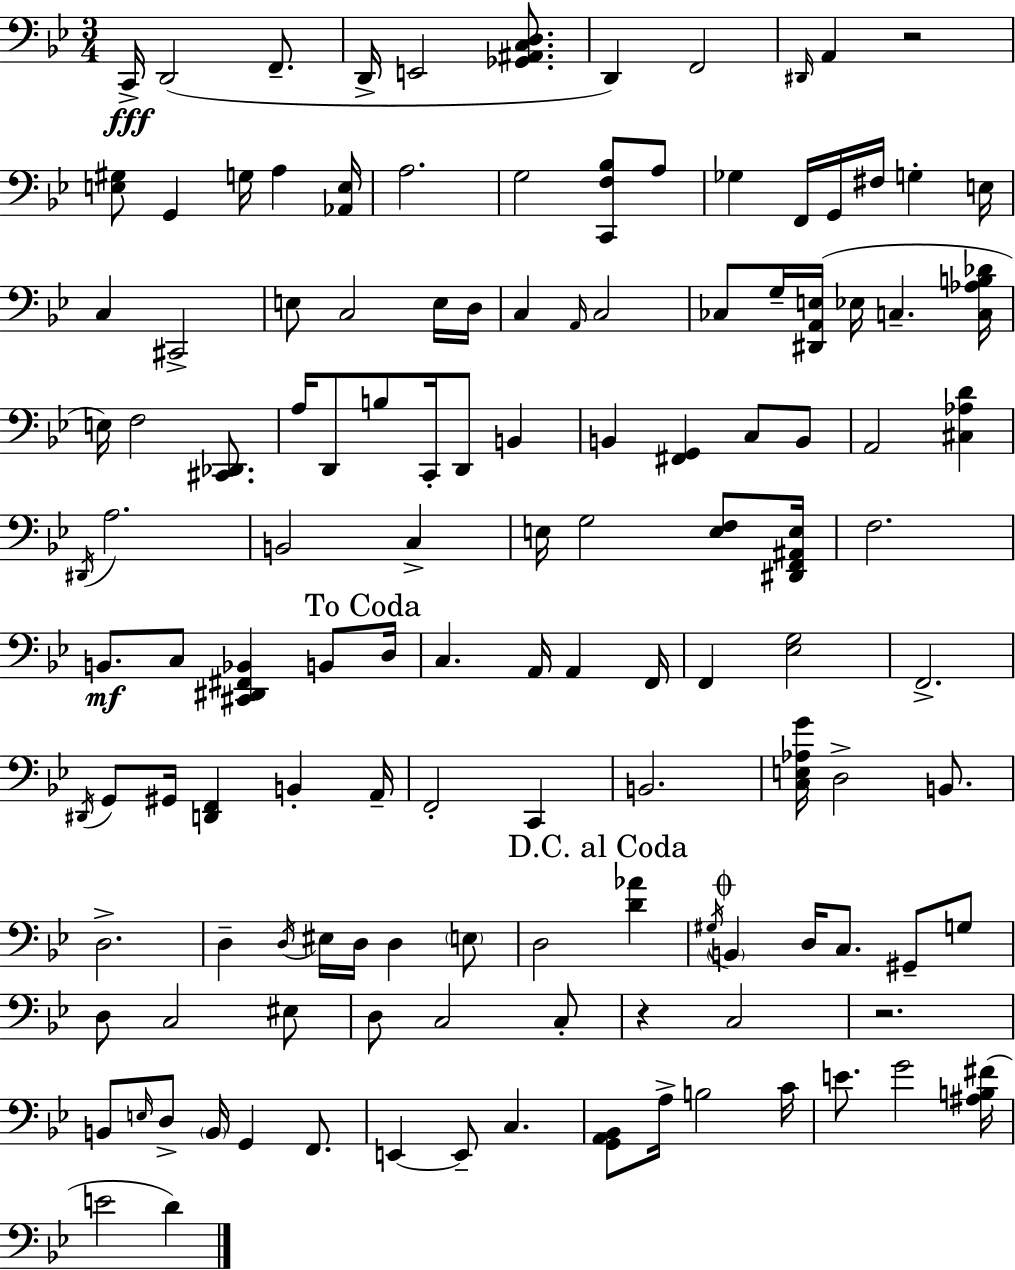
{
  \clef bass
  \numericTimeSignature
  \time 3/4
  \key bes \major
  c,16->\fff d,2( f,8.-- | d,16-> e,2 <ges, ais, c d>8. | d,4) f,2 | \grace { dis,16 } a,4 r2 | \break <e gis>8 g,4 g16 a4 <aes, e>16 | a2. | g2 <c, f bes>8 a8 | ges4 f,16 g,16 fis16 g4-. e16 | \break c4 cis,2-> | e8 c2 e16 d16 | c4 \grace { a,16 } c2 | ces8 g16-- <dis, a, e>16( ees16 c4.-- <c aes b des'>16 | \break e16) f2 <cis, des,>8. | a16 d,8 b8 c,16-. d,8 b,4 | b,4 <fis, g,>4 c8 b,8 | a,2 <cis aes d'>4 | \break \acciaccatura { dis,16 } a2. | b,2 c4-> | e16 g2 <e f>8 <dis, f, ais, e>16 | f2. | \break b,8.\mf c8 <cis, dis, fis, bes,>4 b,8 d16 | \once \override Score.RehearsalMark.break-visibility = #begin-of-line-invisible \once \override Score.RehearsalMark.self-alignment-X = #RIGHT \mark "To Coda" c4. a,16 a,4 f,16 | f,4 <ees g>2 | f,2.-> | \break \acciaccatura { dis,16 } g,8 gis,16 <d, f,>4 b,4-. a,16-- | f,2-. c,4 | b,2. | <c e aes g'>16 d2-> b,8. | \break d2.-> | d4-- \acciaccatura { d16 } eis16 d16 d4 \parenthesize e8 | d2 <d' aes'>4 | \once \override Score.RehearsalMark.break-visibility = #begin-of-line-invisible \once \override Score.RehearsalMark.self-alignment-X = #RIGHT \mark "D.C. al Coda" \acciaccatura { gis16 } <>^\markup { \musicglyph "scripts.coda" } \parenthesize b,4 d16 c8. gis,8-- g8 | \break d8 c2 eis8 | d8 c2 c8-. | r4 c2 | r2. | \break b,8 \grace { e16 } d8-> \parenthesize b,16 g,4 f,8. | e,4~ e,8-- c4. | <g, a, bes,>8 a16-> b2 c'16 | e'8. g'2 <ais b fis'>16( | \break e'2 d'4) | \bar "|."
}